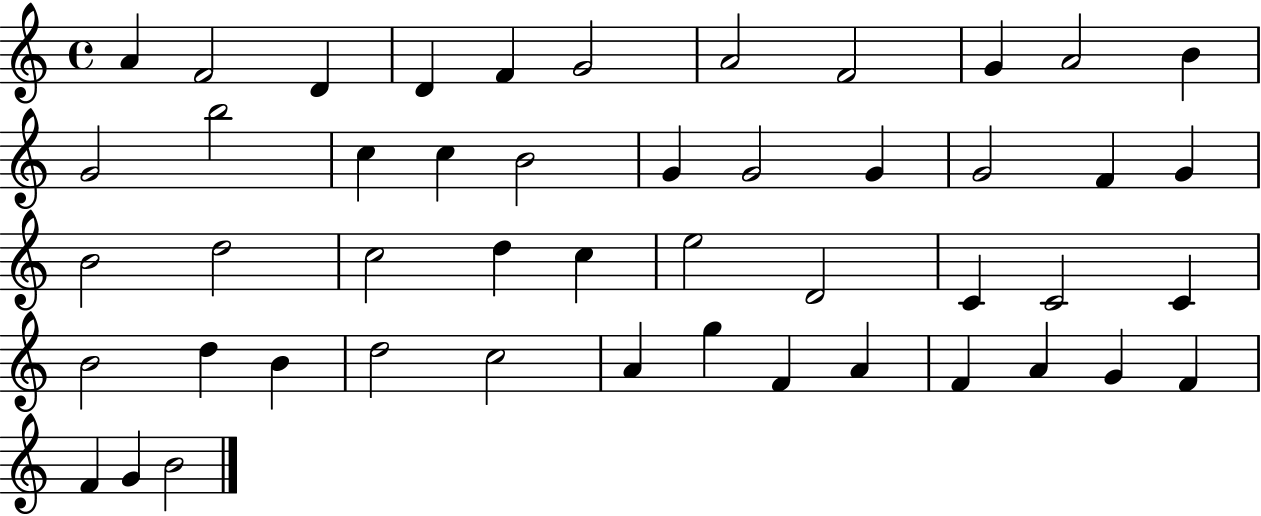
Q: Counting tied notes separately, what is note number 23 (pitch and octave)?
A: B4